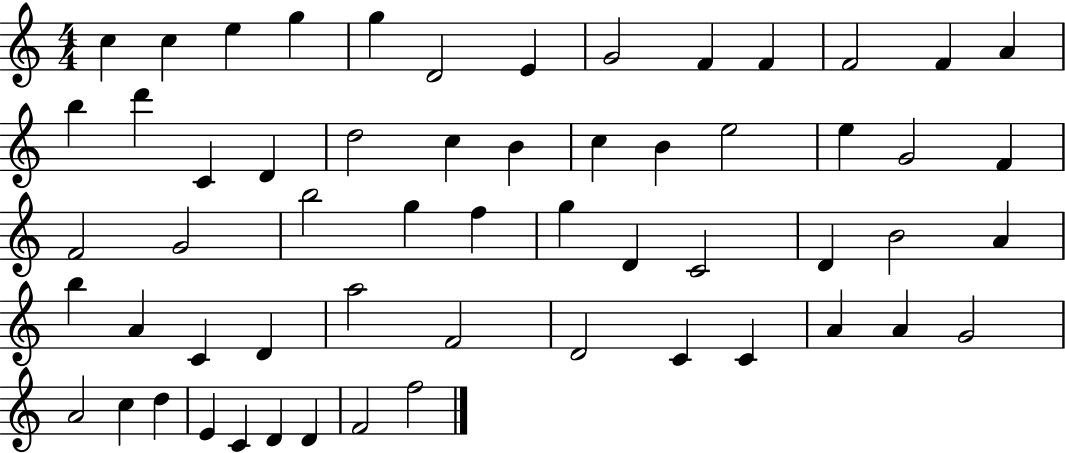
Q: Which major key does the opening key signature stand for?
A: C major